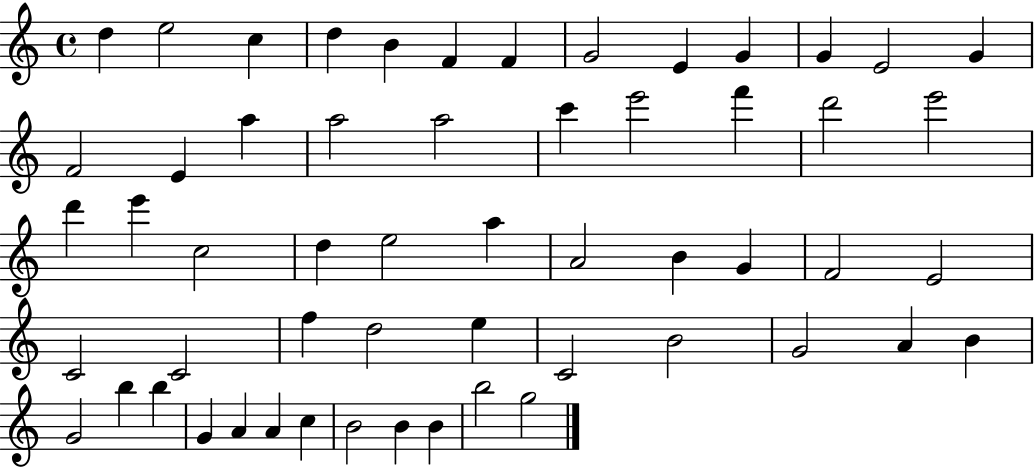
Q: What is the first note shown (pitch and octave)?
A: D5